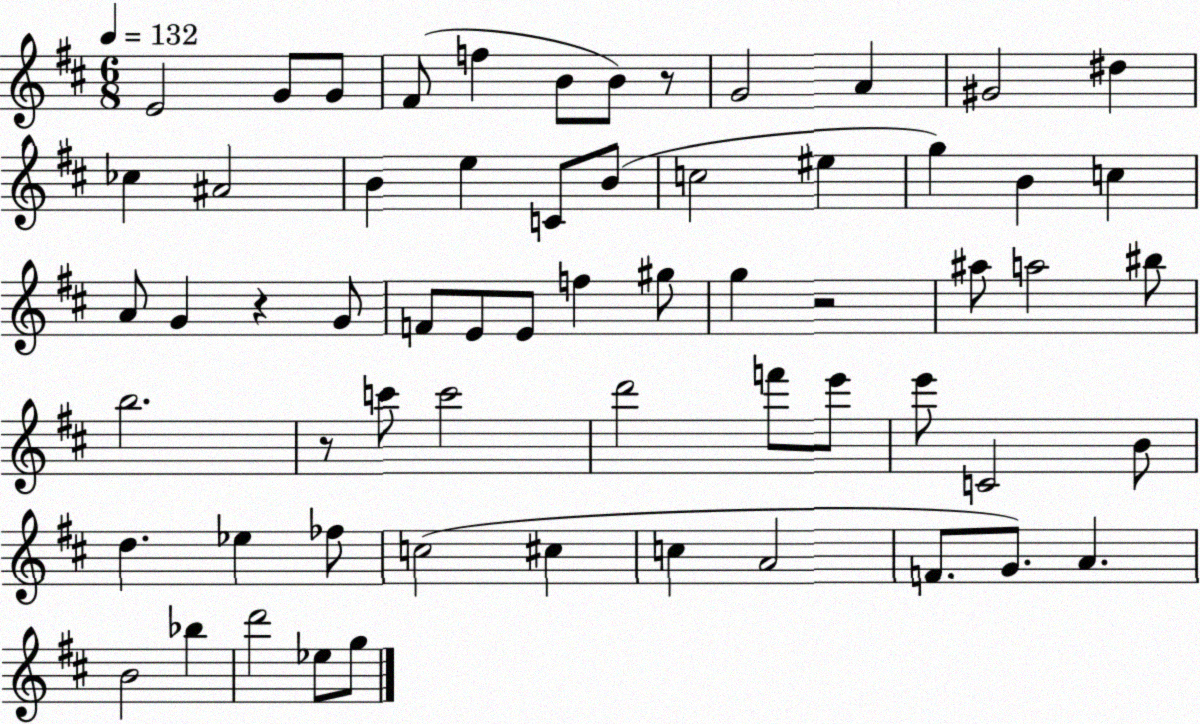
X:1
T:
M:6/8
L:1/8
Q:1/4=132
K:D
E4 G G | (F =f2 B B) z | G4 A2 | ^G4 ^d2 |
_c2 ^A4 | B2 e2 =C (B | =c4 ^e2 | g2) B2 =c2 |
A G2 z2 G | =F E E =f2 ^g | g2 z4 | ^a =a4 ^b |
b6 | z =c' =c'4 | d'4 =f' e' | e' =C4 B |
d3 _e2 _f | (=c4 ^c2 | =c2 A4 | =F3/2 G3/2) A3 |
B4 _b2 | d'4 _e g |]